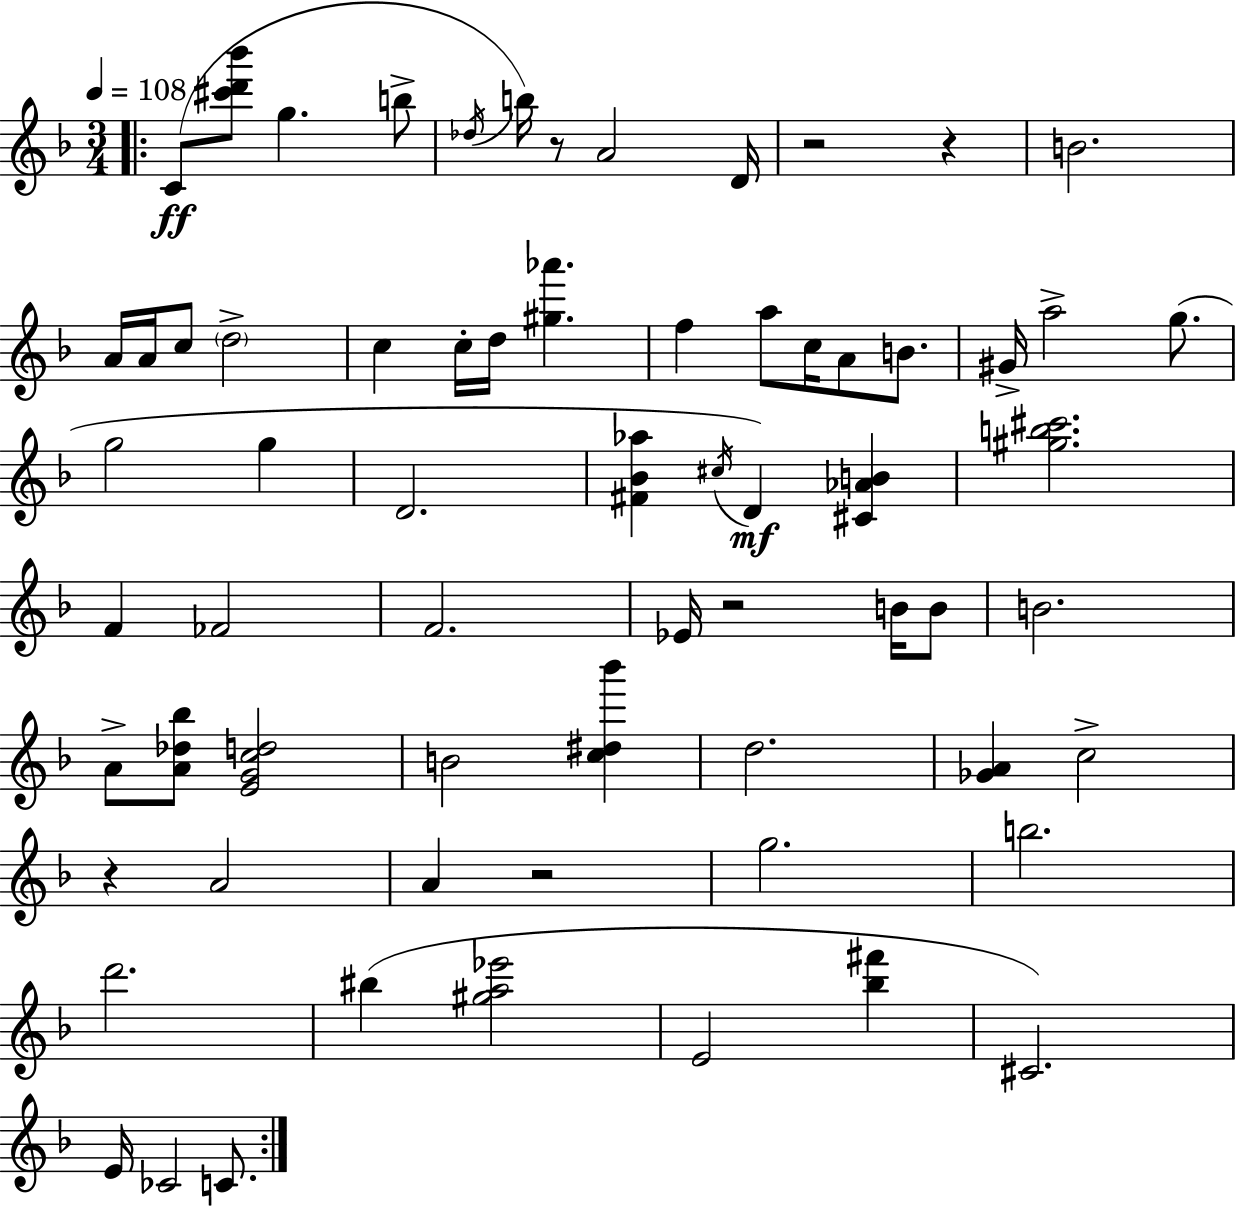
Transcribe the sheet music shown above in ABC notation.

X:1
T:
M:3/4
L:1/8
Q:1/4=108
K:F
|: (!ff!C [^c'd'b'] g3 !accent!=b | {/_d/2} =b/2) z A4 =D/2 | z4 z2 | =B6 |
A/2 A/2 c !accent!d4 | c2 .c/2 d/2 [^g_a']3 | f2 a c/2 A =B3/2 | !accent!^G/2 !accent!a4 (=g3/2 |
g4 g2 | D6 | [^FB_a]2 {/^c/2} !mf!D2) [^C_A=B]2 | [^g=b^c']6 |
F2 _F4 | F6 | _E/2 z4 =B/2 =B | =B6 |
!accent!A [A_db] [EGc=d]4 | =B4 [c^d_b']2 | d6 | [_GA]2 !accent!c4 |
z2 A4 | A2 z4 | g6 | =b6 |
d'6 | (^b2 [^ga_e']4 | E4 [b^f']2 | ^C6) |
E/2 _C4 =C3/2 :|